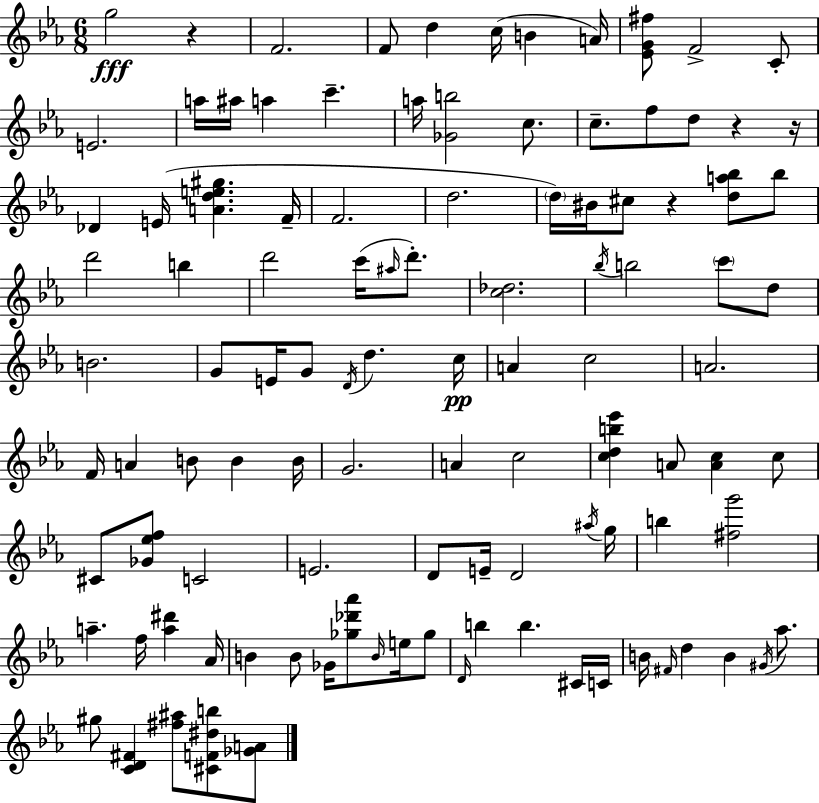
X:1
T:
M:6/8
L:1/8
K:Eb
!fff!g4 z2 | F6 | F d2 (c/2 =B2 =A/2) | [EG^f] !accent!=F4 .C |
=E6 | =a/2 ^a/2 =a2 !tenuto!c'3 | =a/2 [_G=b]4 c3/2 | !tenuto!c3/2 f d z2 z/2 |
_D2 (=E/2 [=A=d=e^g]3 !tenuto!F/2 | F6 | d6 | d/2) ^B/2 ^c z2 [d=a_b] _b |
d'4 =b2 | d'4 (c'/2 {^a/2} .d'3/2) | [c_d]6 | {/b/2} =b4 c' d |
=B6 | G =E/2 G {/D/2} d3 !pp!c/2 | =A2 c4 | =A6 |
F/2 =A2 =B =B2 =B/2 | G6 | =A2 c4 | [cd=be']2 =A [=Ac]2 c |
^C [_Gef] =C4 | =E6 | D !tenuto!=E/2 D4 {/^a/2} g/2 | =b2 [^fg']4 |
!tenuto!=a3 f/2 [=a^d']2 _A/2 | =B2 =B _G/2 [_g_d'a'] {=B/2} =e/2 _g | {D/2} =b2 =b3 ^C/2 =C/2 | =B/2 {^F/2} d2 =B2 {/^G/2} a3/2 |
^g [CD^F]2 [^f^a] [^C=F^d=b] [_G=A] |]